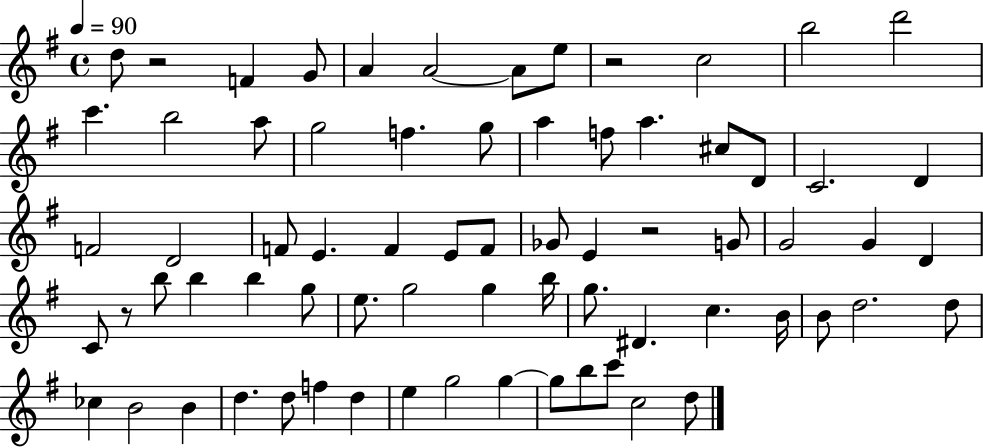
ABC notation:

X:1
T:
M:C
L:1/8
Q:1/4=90
K:G
d z4 =F2 G | A2 A4- A e | z4 c4 | b4 d'4 |
c'3 b4 a | g4 =f3 g | a2 =f a3 ^c D | C6 D2 |
=F4 D4 | =F E3 =F2 E =F | _G E2 z4 =G | G4 G2 D2 |
C z b b2 b2 g | e3/2 g4 g2 b/2 | g3/2 ^D3 c3 B/2 | B d6 d |
_c2 B4 B2 | d3 d =f2 d2 | e2 g4 g2- | g b c' c4 d |]